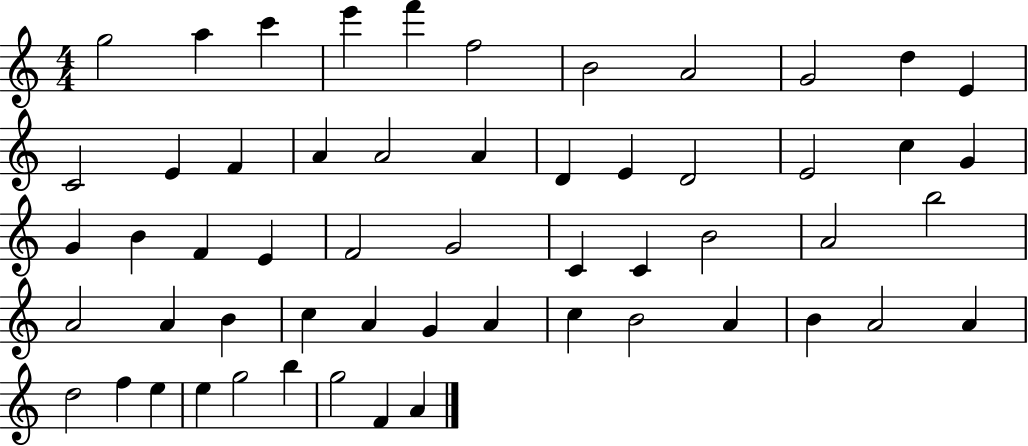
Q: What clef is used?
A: treble